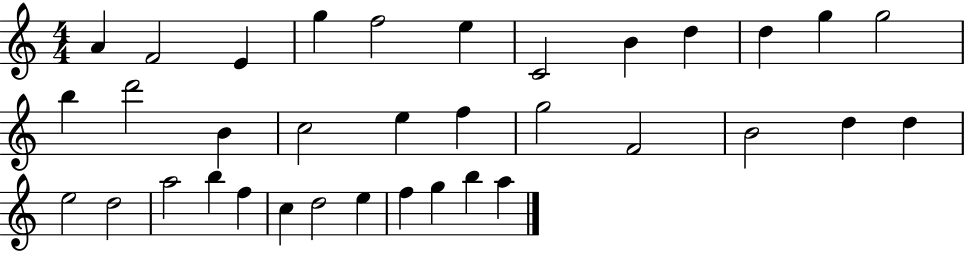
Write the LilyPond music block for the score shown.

{
  \clef treble
  \numericTimeSignature
  \time 4/4
  \key c \major
  a'4 f'2 e'4 | g''4 f''2 e''4 | c'2 b'4 d''4 | d''4 g''4 g''2 | \break b''4 d'''2 b'4 | c''2 e''4 f''4 | g''2 f'2 | b'2 d''4 d''4 | \break e''2 d''2 | a''2 b''4 f''4 | c''4 d''2 e''4 | f''4 g''4 b''4 a''4 | \break \bar "|."
}